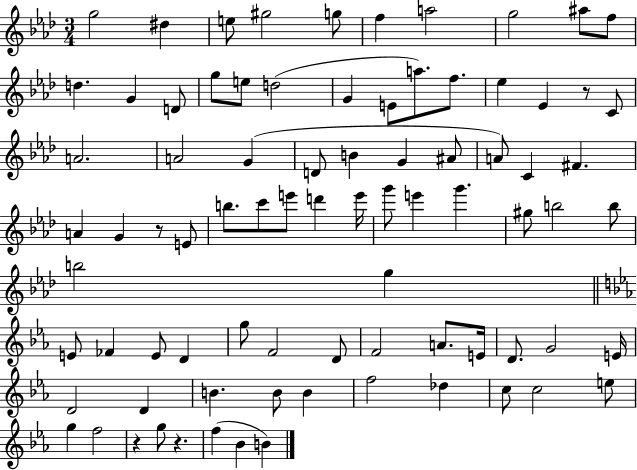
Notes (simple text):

G5/h D#5/q E5/e G#5/h G5/e F5/q A5/h G5/h A#5/e F5/e D5/q. G4/q D4/e G5/e E5/e D5/h G4/q E4/e A5/e. F5/e. Eb5/q Eb4/q R/e C4/e A4/h. A4/h G4/q D4/e B4/q G4/q A#4/e A4/e C4/q F#4/q. A4/q G4/q R/e E4/e B5/e. C6/e E6/e D6/q E6/s G6/e E6/q G6/q. G#5/e B5/h B5/e B5/h G5/q E4/e Fb4/q E4/e D4/q G5/e F4/h D4/e F4/h A4/e. E4/s D4/e. G4/h E4/s D4/h D4/q B4/q. B4/e B4/q F5/h Db5/q C5/e C5/h E5/e G5/q F5/h R/q G5/e R/q. F5/q Bb4/q B4/q